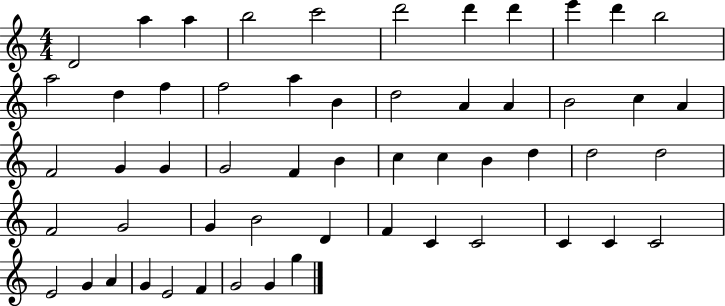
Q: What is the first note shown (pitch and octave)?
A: D4